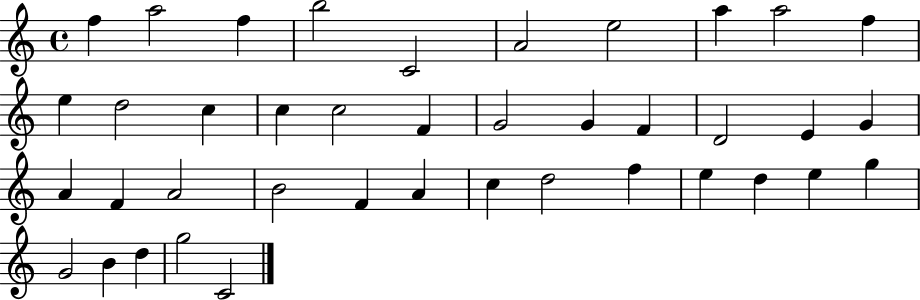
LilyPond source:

{
  \clef treble
  \time 4/4
  \defaultTimeSignature
  \key c \major
  f''4 a''2 f''4 | b''2 c'2 | a'2 e''2 | a''4 a''2 f''4 | \break e''4 d''2 c''4 | c''4 c''2 f'4 | g'2 g'4 f'4 | d'2 e'4 g'4 | \break a'4 f'4 a'2 | b'2 f'4 a'4 | c''4 d''2 f''4 | e''4 d''4 e''4 g''4 | \break g'2 b'4 d''4 | g''2 c'2 | \bar "|."
}